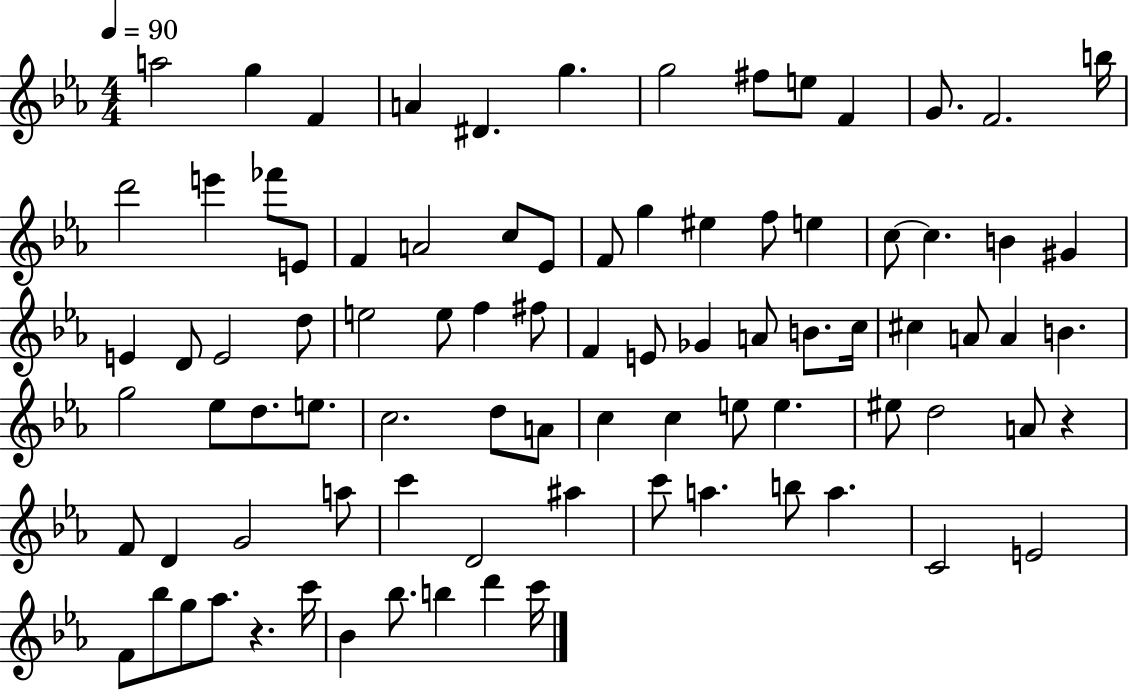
X:1
T:
M:4/4
L:1/8
Q:1/4=90
K:Eb
=a4 g2 F2 | =A2 ^D3 g3 | g4 ^f =e =F2 | G3/2 F6 =b/2 |
d'4 =e'2 _f' =E | F2 =A4 c E | F g2 ^e2 f =e2 | c- c3 =B2 ^G2 |
=E2 D =E4 d | =e4 =e f2 ^f | F2 =E _G2 =A =B3/2 c/2 | ^c2 =A =A2 =B3 |
g4 e d3/2 =e3/2 | c6 d =A | c2 c2 =e =e3 | ^e d4 =A z2 |
F D2 G4 =a | c'2 D4 ^a2 | c' =a3 =b =a3 | C4 =E4 |
F b g a3/2 z3 c'/2 | B2 b3/2 =b2 d'2 c'/2 |]